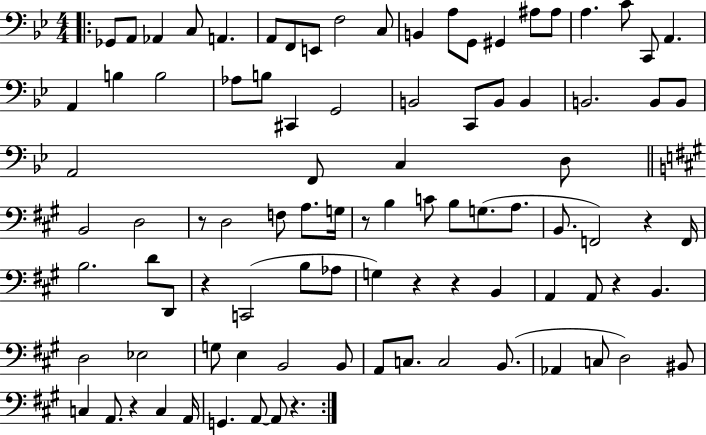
Gb2/e A2/e Ab2/q C3/e A2/q. A2/e F2/e E2/e F3/h C3/e B2/q A3/e G2/e G#2/q A#3/e A#3/e A3/q. C4/e C2/e A2/q. A2/q B3/q B3/h Ab3/e B3/e C#2/q G2/h B2/h C2/e B2/e B2/q B2/h. B2/e B2/e A2/h F2/e C3/q D3/e B2/h D3/h R/e D3/h F3/e A3/e. G3/s R/e B3/q C4/e B3/e G3/e. A3/e. B2/e. F2/h R/q F2/s B3/h. D4/e D2/e R/q C2/h B3/e Ab3/e G3/q R/q R/q B2/q A2/q A2/e R/q B2/q. D3/h Eb3/h G3/e E3/q B2/h B2/e A2/e C3/e. C3/h B2/e. Ab2/q C3/e D3/h B#2/e C3/q A2/e. R/q C3/q A2/s G2/q. A2/e A2/e R/q.